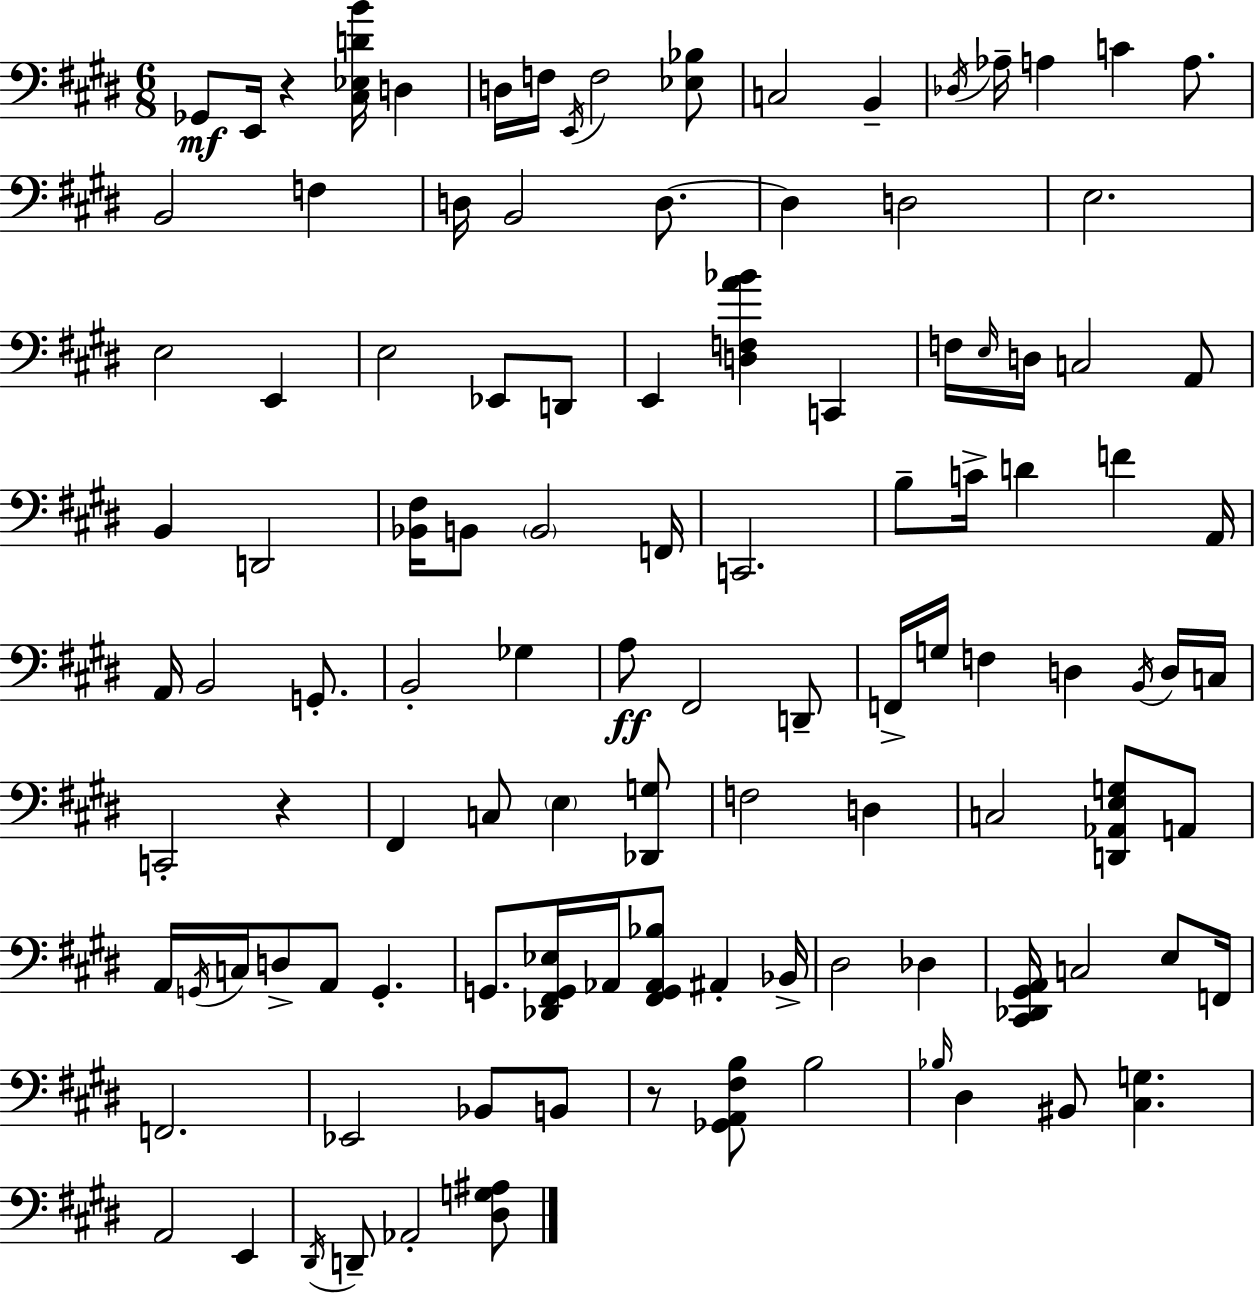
{
  \clef bass
  \numericTimeSignature
  \time 6/8
  \key e \major
  ges,8\mf e,16 r4 <cis ees d' b'>16 d4 | d16 f16 \acciaccatura { e,16 } f2 <ees bes>8 | c2 b,4-- | \acciaccatura { des16 } aes16-- a4 c'4 a8. | \break b,2 f4 | d16 b,2 d8.~ | d4 d2 | e2. | \break e2 e,4 | e2 ees,8 d,8 | e,4 <d f a' bes'>4 c,4 | f16 \grace { e16 } d16 c2 a,8 | \break b,4 d,2 | <bes, fis>16 b,8 \parenthesize b,2 f,16 | c,2. | b8-- c'16-> d'4 f'4 a,16 | \break a,16 b,2 g,8.-. | b,2-. ges4 | a8\ff fis,2 d,8-- | f,16-> g16 f4 d4 \acciaccatura { b,16 } d16 c16 | \break c,2-. r4 | fis,4 c8 \parenthesize e4 <des, g>8 | f2 d4 | c2 <d, aes, e g>8 a,8 | \break a,16 \acciaccatura { g,16 } c16 d8-> a,8 g,4.-. | g,8. <des, fis, g, ees>16 aes,16 <fis, g, aes, bes>8 ais,4-. bes,16-> | dis2 des4 | <cis, des, gis, a,>16 c2 e8 f,16 | \break f,2. | ees,2 bes,8 b,8 | r8 <ges, a, fis b>8 b2 | \grace { bes16 } dis4 bis,8 <cis g>4. | \break a,2 e,4 | \acciaccatura { dis,16 } d,8-- aes,2-. <dis g ais>8 | \bar "|."
}